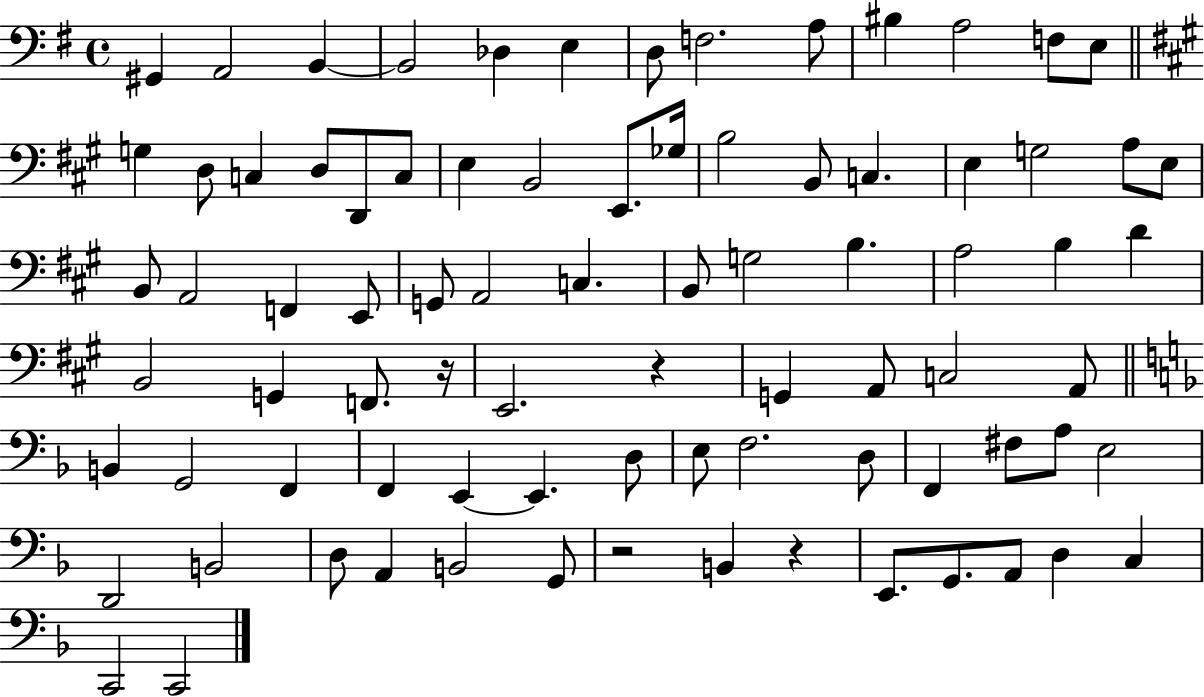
G#2/q A2/h B2/q B2/h Db3/q E3/q D3/e F3/h. A3/e B#3/q A3/h F3/e E3/e G3/q D3/e C3/q D3/e D2/e C3/e E3/q B2/h E2/e. Gb3/s B3/h B2/e C3/q. E3/q G3/h A3/e E3/e B2/e A2/h F2/q E2/e G2/e A2/h C3/q. B2/e G3/h B3/q. A3/h B3/q D4/q B2/h G2/q F2/e. R/s E2/h. R/q G2/q A2/e C3/h A2/e B2/q G2/h F2/q F2/q E2/q E2/q. D3/e E3/e F3/h. D3/e F2/q F#3/e A3/e E3/h D2/h B2/h D3/e A2/q B2/h G2/e R/h B2/q R/q E2/e. G2/e. A2/e D3/q C3/q C2/h C2/h